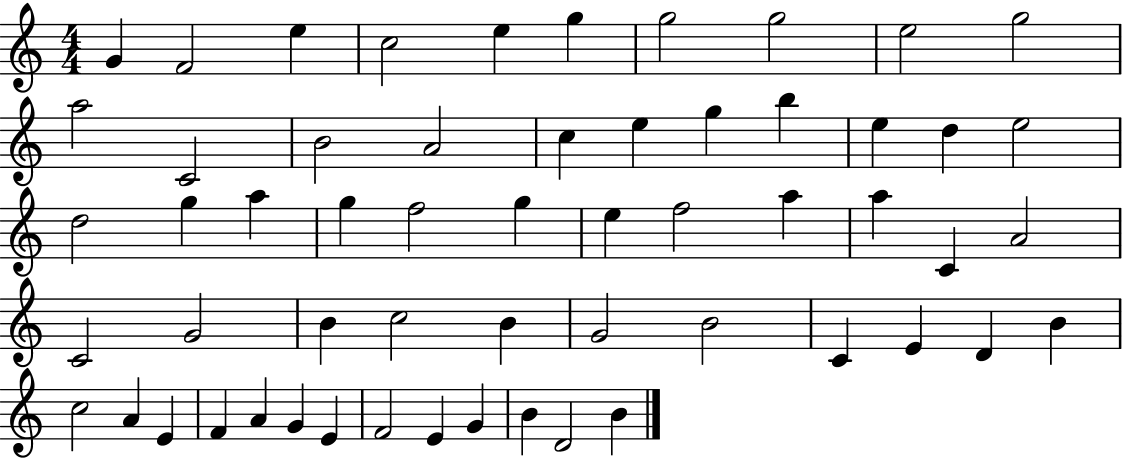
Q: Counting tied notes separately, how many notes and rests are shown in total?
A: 57